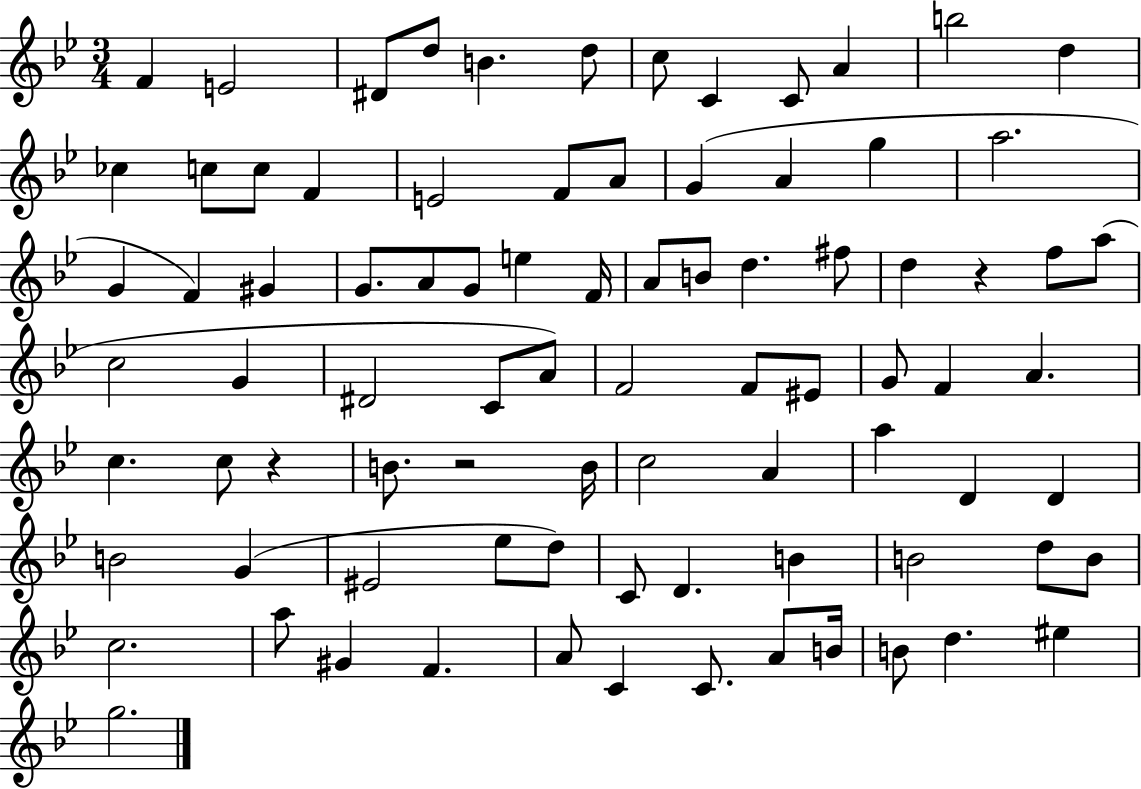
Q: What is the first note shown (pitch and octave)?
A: F4